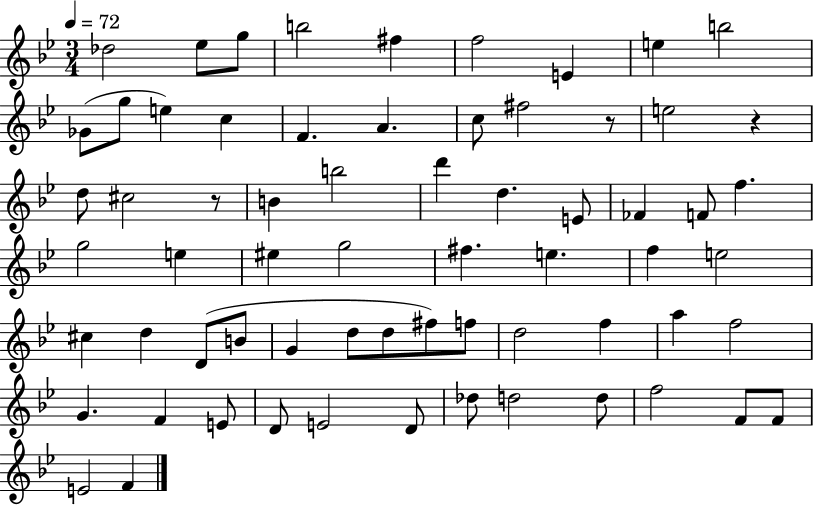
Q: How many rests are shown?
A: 3